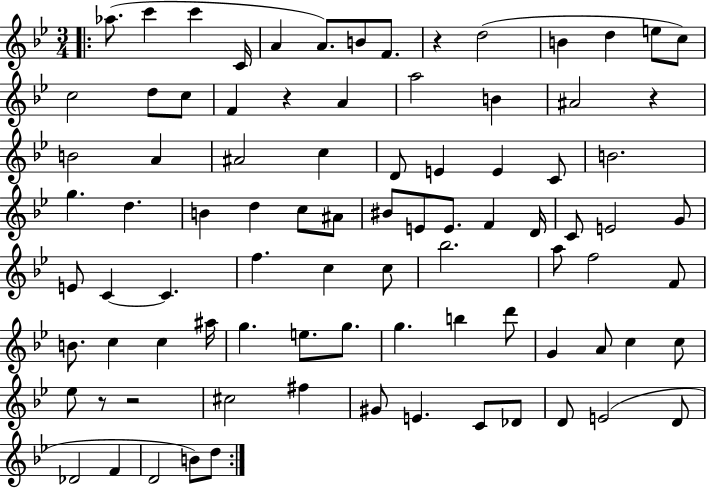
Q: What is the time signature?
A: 3/4